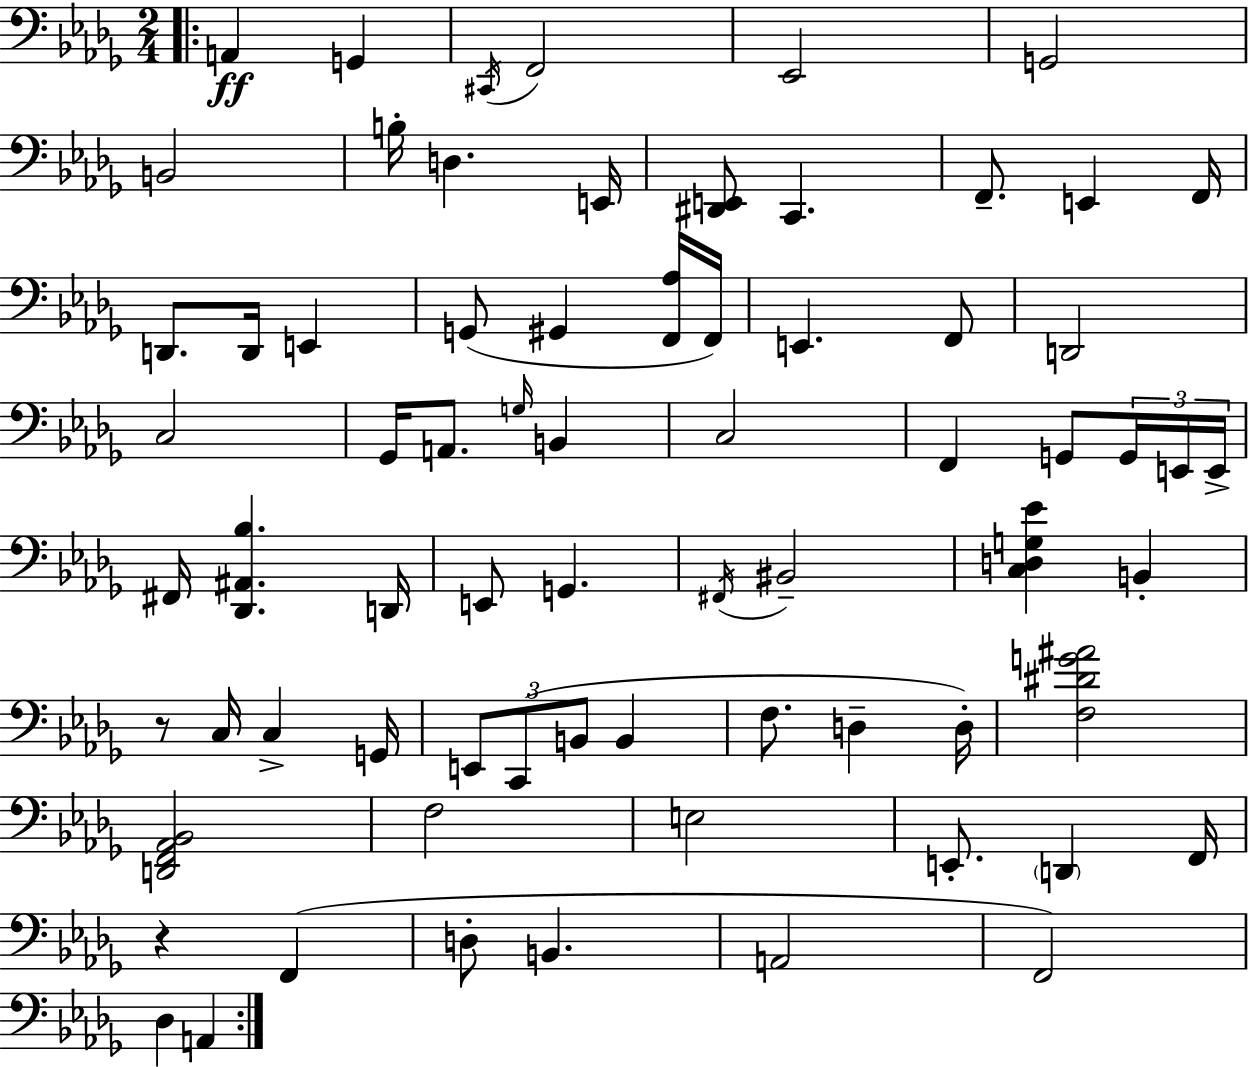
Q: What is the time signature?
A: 2/4